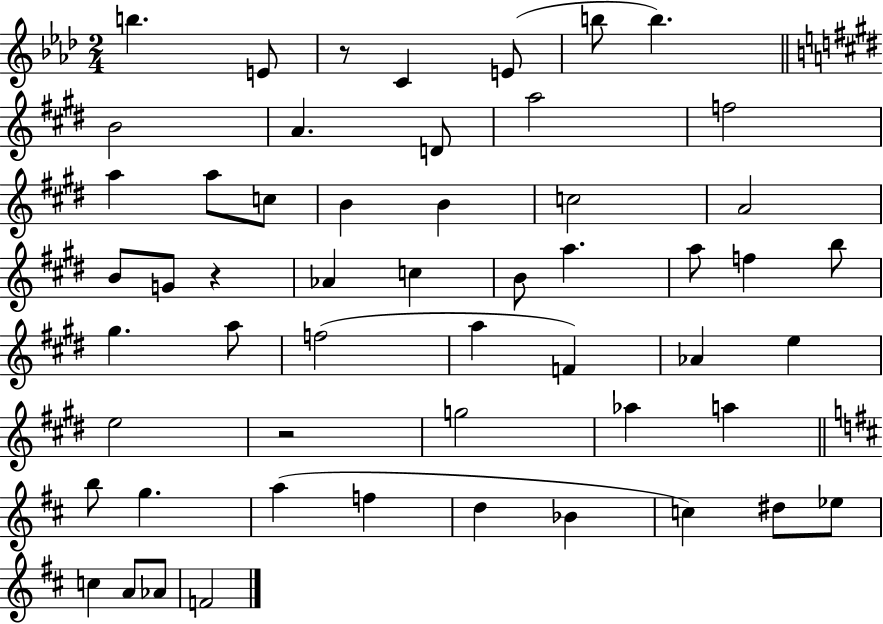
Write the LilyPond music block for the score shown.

{
  \clef treble
  \numericTimeSignature
  \time 2/4
  \key aes \major
  b''4. e'8 | r8 c'4 e'8( | b''8 b''4.) | \bar "||" \break \key e \major b'2 | a'4. d'8 | a''2 | f''2 | \break a''4 a''8 c''8 | b'4 b'4 | c''2 | a'2 | \break b'8 g'8 r4 | aes'4 c''4 | b'8 a''4. | a''8 f''4 b''8 | \break gis''4. a''8 | f''2( | a''4 f'4) | aes'4 e''4 | \break e''2 | r2 | g''2 | aes''4 a''4 | \break \bar "||" \break \key d \major b''8 g''4. | a''4( f''4 | d''4 bes'4 | c''4) dis''8 ees''8 | \break c''4 a'8 aes'8 | f'2 | \bar "|."
}